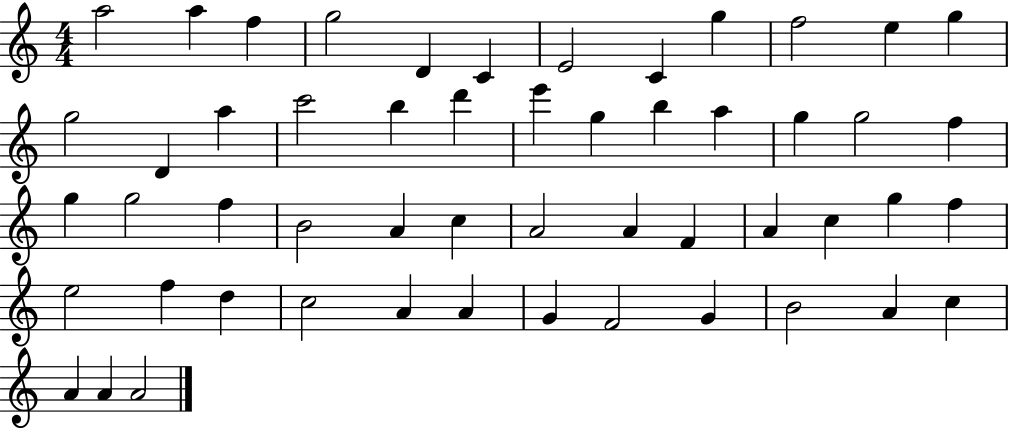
X:1
T:
M:4/4
L:1/8
K:C
a4 a2 f2 | g4 D2 C2 | E4 C2 g2 | f4 e2 g2 |
g4 D2 a2 | c'4 b2 d'2 | e'2 g2 b2 a2 | g2 g4 f2 |
g2 g4 f2 | B4 A2 c2 | A4 A2 F2 | A2 c2 g2 f2 |
e4 f2 d2 | c4 A2 A2 | G2 F4 G2 | B4 A2 c2 |
A2 A2 A4 |]